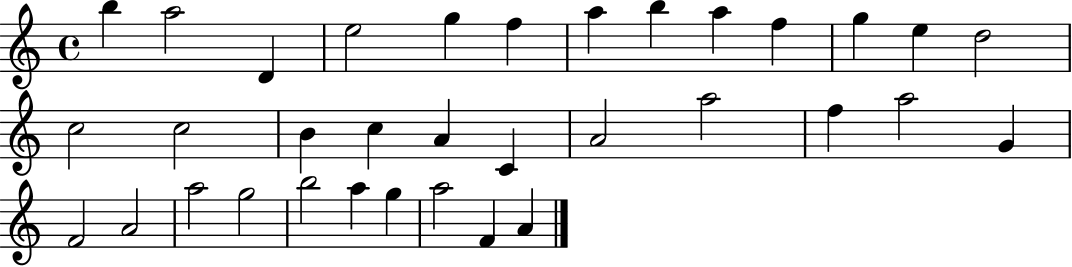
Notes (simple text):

B5/q A5/h D4/q E5/h G5/q F5/q A5/q B5/q A5/q F5/q G5/q E5/q D5/h C5/h C5/h B4/q C5/q A4/q C4/q A4/h A5/h F5/q A5/h G4/q F4/h A4/h A5/h G5/h B5/h A5/q G5/q A5/h F4/q A4/q